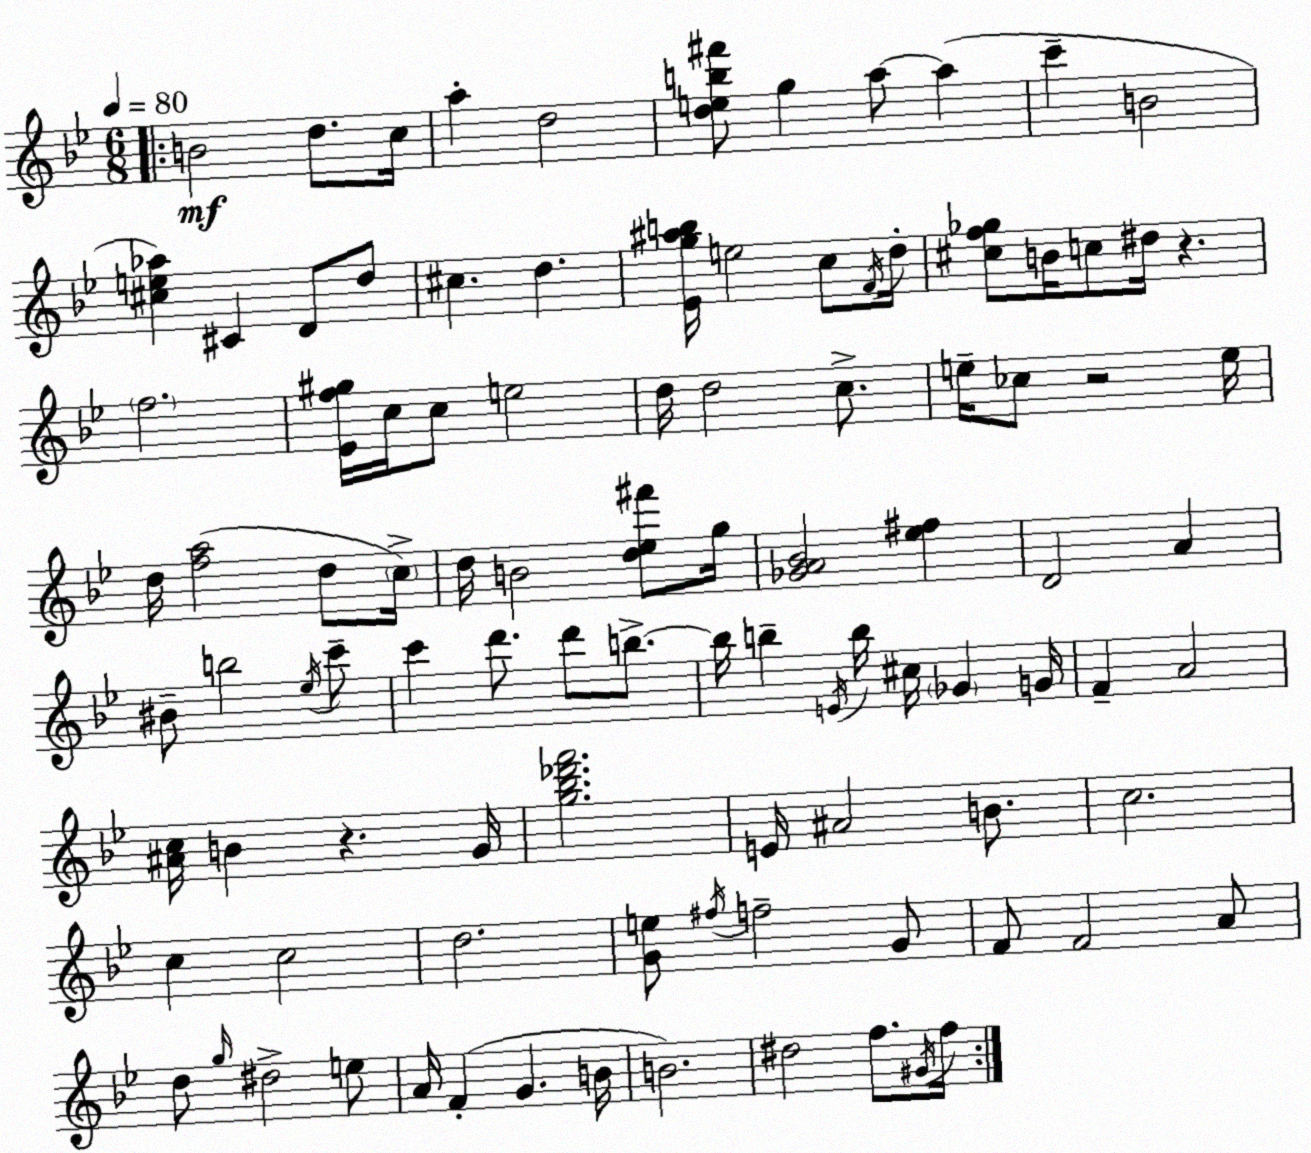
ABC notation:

X:1
T:
M:6/8
L:1/8
Q:1/4=80
K:Gm
|: !mf!=B4 d3/2 c/2 | .a2 d4 | [d=e=b^f'] g2 a- (a2 | !tenuto!c'2 =B4 |
[^c=e_a]2) ^C2 D d | ^c3 d3 | [Eg^a=b]/2 =e4 c {/F/2} .d/2 | [^cf_g] =B/2 =c ^d/2 z3 |
f6 | [Ef^g]/2 c/2 c =e4 | d/2 d4 !accent!c3/2 | !tenuto!=e/2 _c z4 =e/2 |
d/2 ([fa]4 d !accent!c/2) | d/2 =B4 [de^f'] g/2 | [_GAB]4 [e^f]2 | D4 A2 |
!tenuto!^B =b4 {/e/2} !tenuto!c' | c'2 d'3/2 d' !accent!=b3/2- | =b/2 !tenuto!=b2 {/=E/2} =b/2 ^c/2 _G2 =G/2 | !tenuto!F2 A4 |
[^Ac]/2 =B2 z3 G/2 | [gb_d'f']6 | =E/2 ^A4 =B3/2 | c6 |
c2 c4 | d6 | [G=e] {/^f/2} !tenuto!=f4 G | F F4 A |
d {g/2} !accent!^d4 =e | A/2 (.F2 G3 =B/2 | =B6) | ^d4 f3/2 {/^G/2} f/2 :|